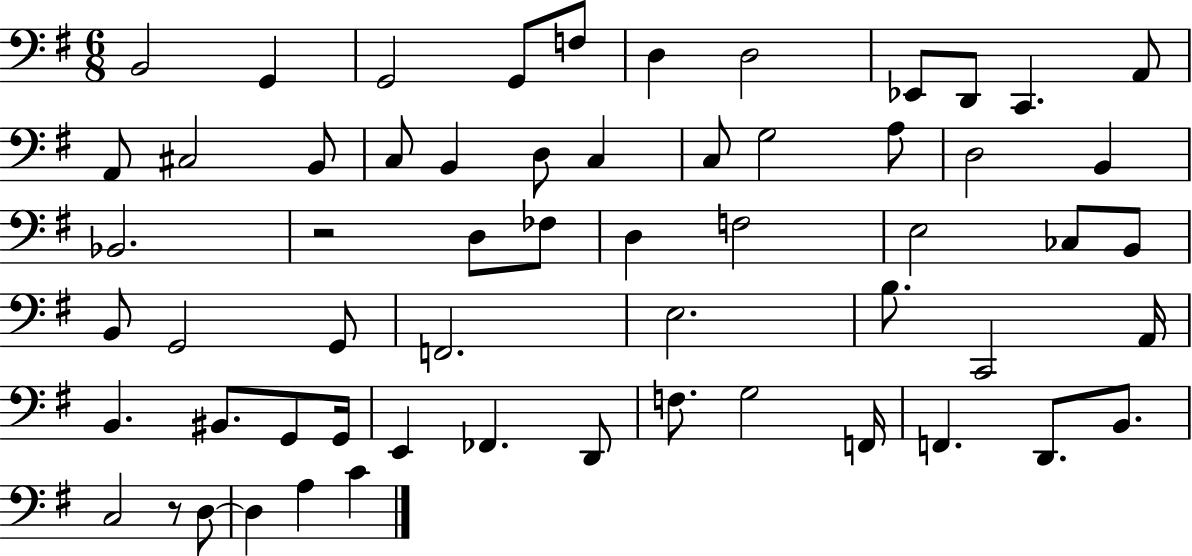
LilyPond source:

{
  \clef bass
  \numericTimeSignature
  \time 6/8
  \key g \major
  b,2 g,4 | g,2 g,8 f8 | d4 d2 | ees,8 d,8 c,4. a,8 | \break a,8 cis2 b,8 | c8 b,4 d8 c4 | c8 g2 a8 | d2 b,4 | \break bes,2. | r2 d8 fes8 | d4 f2 | e2 ces8 b,8 | \break b,8 g,2 g,8 | f,2. | e2. | b8. c,2 a,16 | \break b,4. bis,8. g,8 g,16 | e,4 fes,4. d,8 | f8. g2 f,16 | f,4. d,8. b,8. | \break c2 r8 d8~ | d4 a4 c'4 | \bar "|."
}